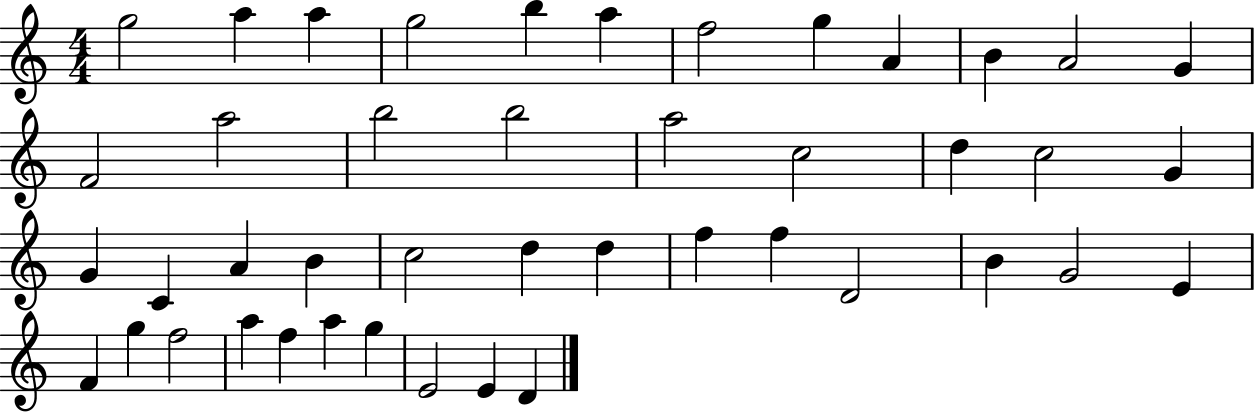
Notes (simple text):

G5/h A5/q A5/q G5/h B5/q A5/q F5/h G5/q A4/q B4/q A4/h G4/q F4/h A5/h B5/h B5/h A5/h C5/h D5/q C5/h G4/q G4/q C4/q A4/q B4/q C5/h D5/q D5/q F5/q F5/q D4/h B4/q G4/h E4/q F4/q G5/q F5/h A5/q F5/q A5/q G5/q E4/h E4/q D4/q